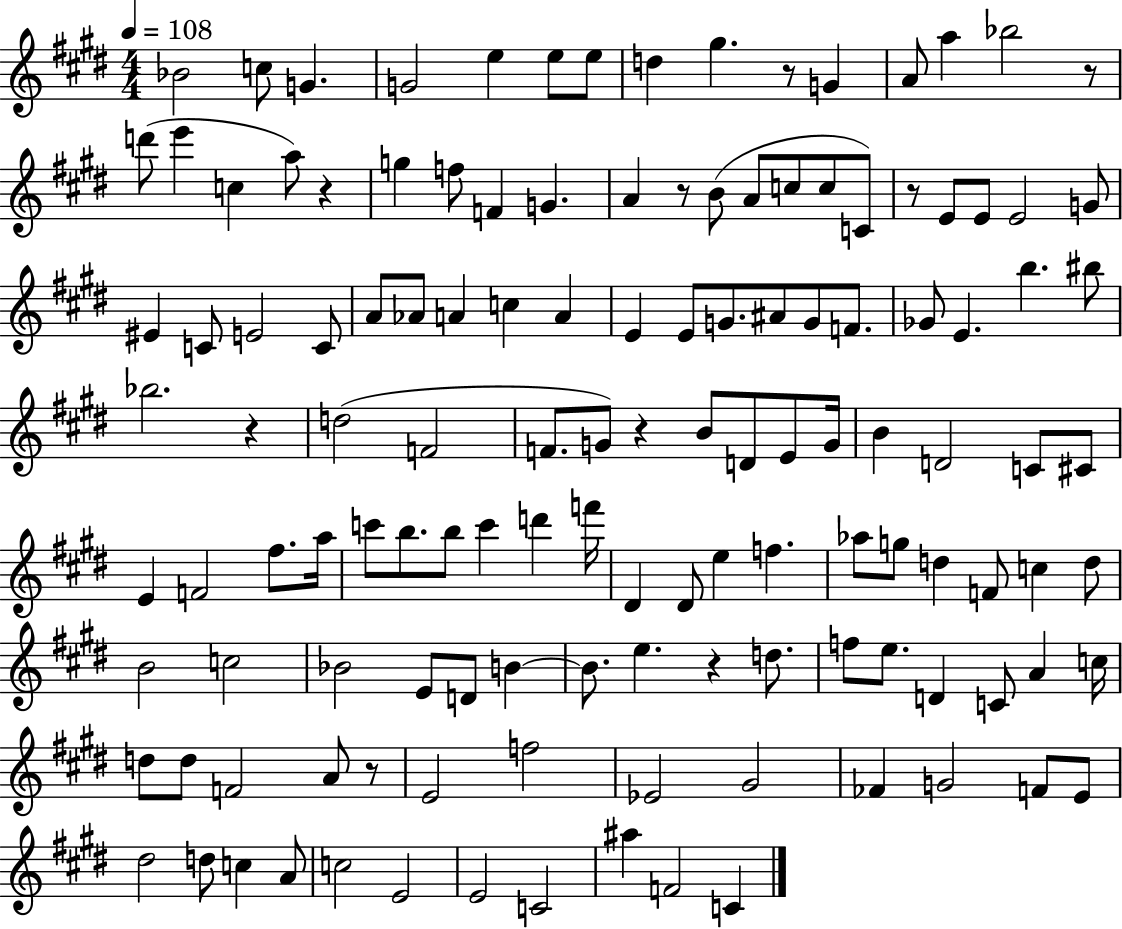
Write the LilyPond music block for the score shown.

{
  \clef treble
  \numericTimeSignature
  \time 4/4
  \key e \major
  \tempo 4 = 108
  bes'2 c''8 g'4. | g'2 e''4 e''8 e''8 | d''4 gis''4. r8 g'4 | a'8 a''4 bes''2 r8 | \break d'''8( e'''4 c''4 a''8) r4 | g''4 f''8 f'4 g'4. | a'4 r8 b'8( a'8 c''8 c''8 c'8) | r8 e'8 e'8 e'2 g'8 | \break eis'4 c'8 e'2 c'8 | a'8 aes'8 a'4 c''4 a'4 | e'4 e'8 g'8. ais'8 g'8 f'8. | ges'8 e'4. b''4. bis''8 | \break bes''2. r4 | d''2( f'2 | f'8. g'8) r4 b'8 d'8 e'8 g'16 | b'4 d'2 c'8 cis'8 | \break e'4 f'2 fis''8. a''16 | c'''8 b''8. b''8 c'''4 d'''4 f'''16 | dis'4 dis'8 e''4 f''4. | aes''8 g''8 d''4 f'8 c''4 d''8 | \break b'2 c''2 | bes'2 e'8 d'8 b'4~ | b'8. e''4. r4 d''8. | f''8 e''8. d'4 c'8 a'4 c''16 | \break d''8 d''8 f'2 a'8 r8 | e'2 f''2 | ees'2 gis'2 | fes'4 g'2 f'8 e'8 | \break dis''2 d''8 c''4 a'8 | c''2 e'2 | e'2 c'2 | ais''4 f'2 c'4 | \break \bar "|."
}